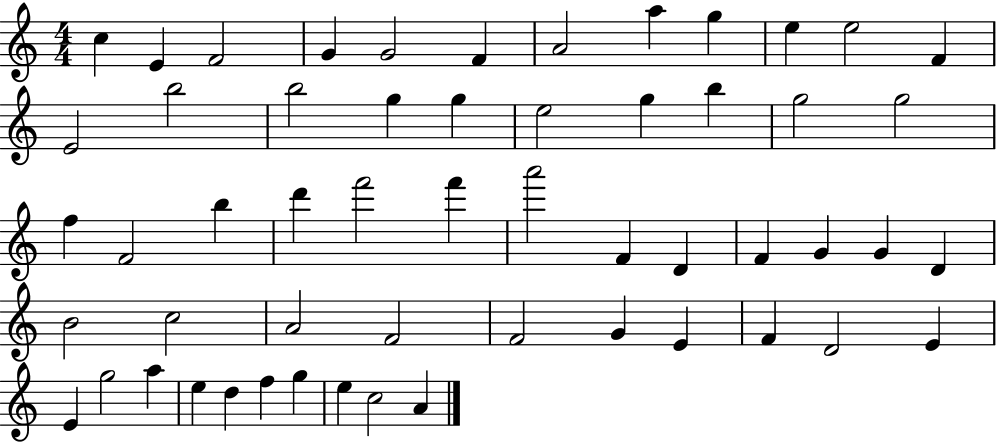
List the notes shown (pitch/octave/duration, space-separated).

C5/q E4/q F4/h G4/q G4/h F4/q A4/h A5/q G5/q E5/q E5/h F4/q E4/h B5/h B5/h G5/q G5/q E5/h G5/q B5/q G5/h G5/h F5/q F4/h B5/q D6/q F6/h F6/q A6/h F4/q D4/q F4/q G4/q G4/q D4/q B4/h C5/h A4/h F4/h F4/h G4/q E4/q F4/q D4/h E4/q E4/q G5/h A5/q E5/q D5/q F5/q G5/q E5/q C5/h A4/q